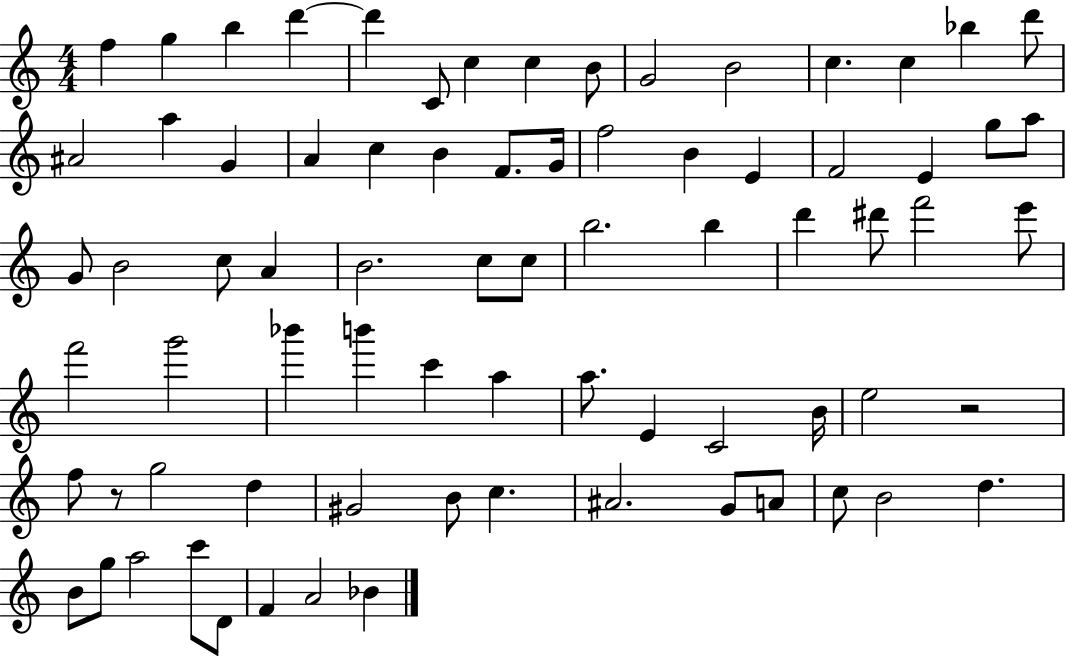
{
  \clef treble
  \numericTimeSignature
  \time 4/4
  \key c \major
  f''4 g''4 b''4 d'''4~ | d'''4 c'8 c''4 c''4 b'8 | g'2 b'2 | c''4. c''4 bes''4 d'''8 | \break ais'2 a''4 g'4 | a'4 c''4 b'4 f'8. g'16 | f''2 b'4 e'4 | f'2 e'4 g''8 a''8 | \break g'8 b'2 c''8 a'4 | b'2. c''8 c''8 | b''2. b''4 | d'''4 dis'''8 f'''2 e'''8 | \break f'''2 g'''2 | bes'''4 b'''4 c'''4 a''4 | a''8. e'4 c'2 b'16 | e''2 r2 | \break f''8 r8 g''2 d''4 | gis'2 b'8 c''4. | ais'2. g'8 a'8 | c''8 b'2 d''4. | \break b'8 g''8 a''2 c'''8 d'8 | f'4 a'2 bes'4 | \bar "|."
}